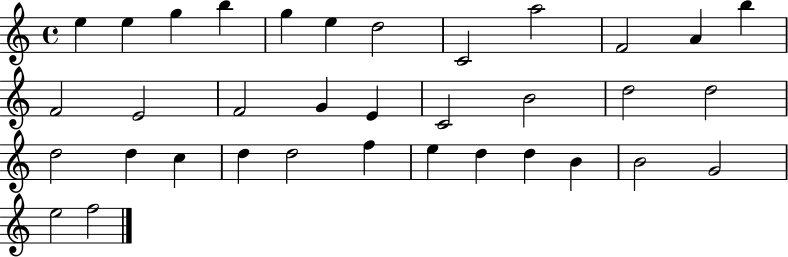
{
  \clef treble
  \time 4/4
  \defaultTimeSignature
  \key c \major
  e''4 e''4 g''4 b''4 | g''4 e''4 d''2 | c'2 a''2 | f'2 a'4 b''4 | \break f'2 e'2 | f'2 g'4 e'4 | c'2 b'2 | d''2 d''2 | \break d''2 d''4 c''4 | d''4 d''2 f''4 | e''4 d''4 d''4 b'4 | b'2 g'2 | \break e''2 f''2 | \bar "|."
}